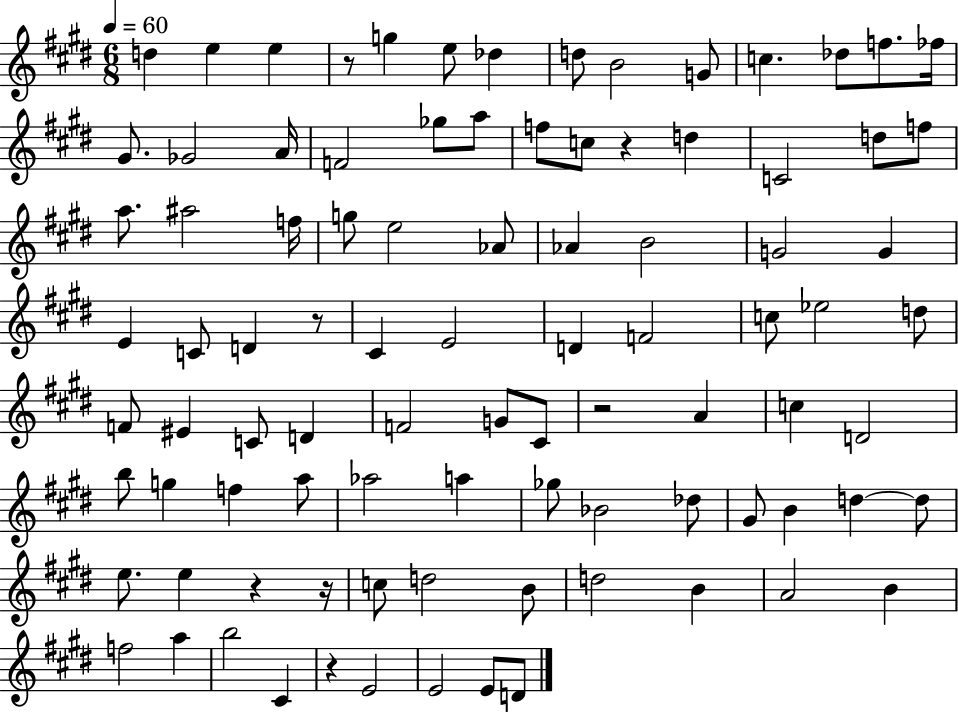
D5/q E5/q E5/q R/e G5/q E5/e Db5/q D5/e B4/h G4/e C5/q. Db5/e F5/e. Fb5/s G#4/e. Gb4/h A4/s F4/h Gb5/e A5/e F5/e C5/e R/q D5/q C4/h D5/e F5/e A5/e. A#5/h F5/s G5/e E5/h Ab4/e Ab4/q B4/h G4/h G4/q E4/q C4/e D4/q R/e C#4/q E4/h D4/q F4/h C5/e Eb5/h D5/e F4/e E#4/q C4/e D4/q F4/h G4/e C#4/e R/h A4/q C5/q D4/h B5/e G5/q F5/q A5/e Ab5/h A5/q Gb5/e Bb4/h Db5/e G#4/e B4/q D5/q D5/e E5/e. E5/q R/q R/s C5/e D5/h B4/e D5/h B4/q A4/h B4/q F5/h A5/q B5/h C#4/q R/q E4/h E4/h E4/e D4/e